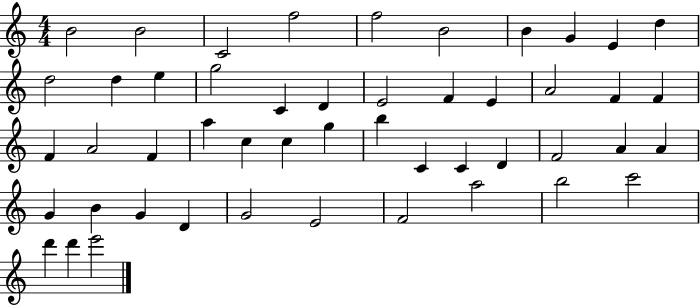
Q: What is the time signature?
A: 4/4